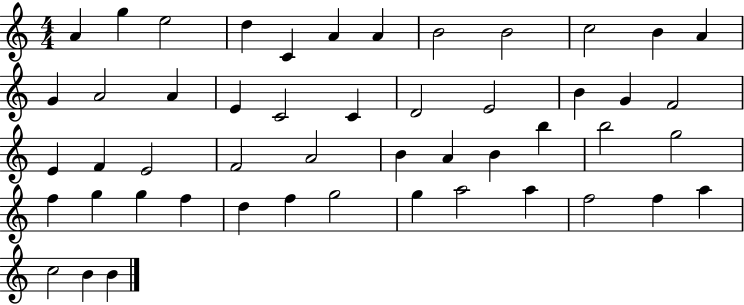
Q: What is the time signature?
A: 4/4